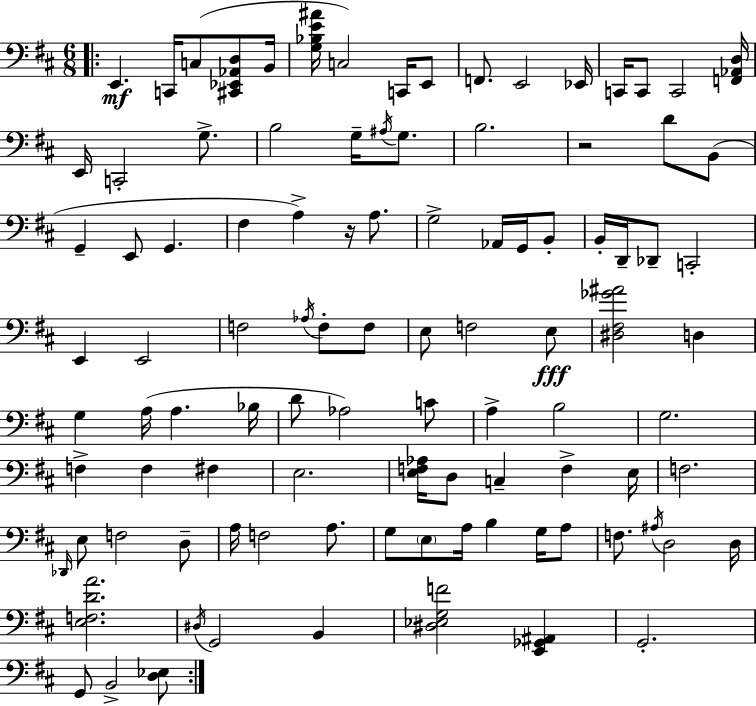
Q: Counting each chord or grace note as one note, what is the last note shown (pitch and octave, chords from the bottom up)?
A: [D3,Eb3]